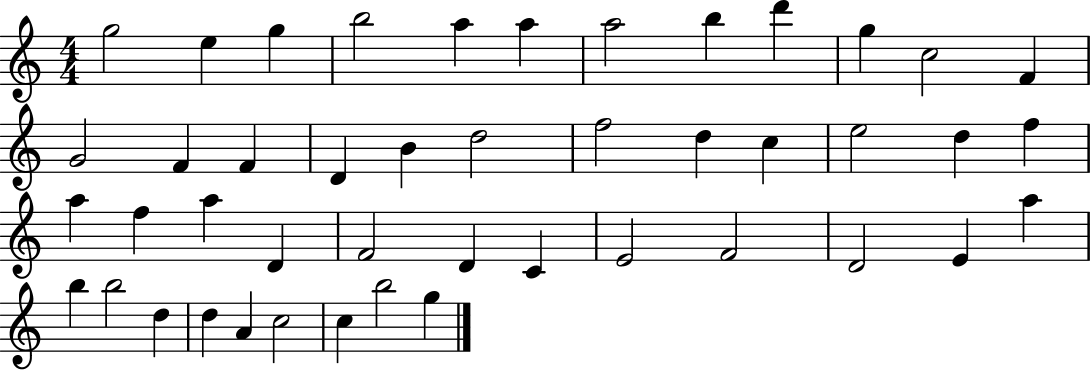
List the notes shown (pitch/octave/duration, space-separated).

G5/h E5/q G5/q B5/h A5/q A5/q A5/h B5/q D6/q G5/q C5/h F4/q G4/h F4/q F4/q D4/q B4/q D5/h F5/h D5/q C5/q E5/h D5/q F5/q A5/q F5/q A5/q D4/q F4/h D4/q C4/q E4/h F4/h D4/h E4/q A5/q B5/q B5/h D5/q D5/q A4/q C5/h C5/q B5/h G5/q